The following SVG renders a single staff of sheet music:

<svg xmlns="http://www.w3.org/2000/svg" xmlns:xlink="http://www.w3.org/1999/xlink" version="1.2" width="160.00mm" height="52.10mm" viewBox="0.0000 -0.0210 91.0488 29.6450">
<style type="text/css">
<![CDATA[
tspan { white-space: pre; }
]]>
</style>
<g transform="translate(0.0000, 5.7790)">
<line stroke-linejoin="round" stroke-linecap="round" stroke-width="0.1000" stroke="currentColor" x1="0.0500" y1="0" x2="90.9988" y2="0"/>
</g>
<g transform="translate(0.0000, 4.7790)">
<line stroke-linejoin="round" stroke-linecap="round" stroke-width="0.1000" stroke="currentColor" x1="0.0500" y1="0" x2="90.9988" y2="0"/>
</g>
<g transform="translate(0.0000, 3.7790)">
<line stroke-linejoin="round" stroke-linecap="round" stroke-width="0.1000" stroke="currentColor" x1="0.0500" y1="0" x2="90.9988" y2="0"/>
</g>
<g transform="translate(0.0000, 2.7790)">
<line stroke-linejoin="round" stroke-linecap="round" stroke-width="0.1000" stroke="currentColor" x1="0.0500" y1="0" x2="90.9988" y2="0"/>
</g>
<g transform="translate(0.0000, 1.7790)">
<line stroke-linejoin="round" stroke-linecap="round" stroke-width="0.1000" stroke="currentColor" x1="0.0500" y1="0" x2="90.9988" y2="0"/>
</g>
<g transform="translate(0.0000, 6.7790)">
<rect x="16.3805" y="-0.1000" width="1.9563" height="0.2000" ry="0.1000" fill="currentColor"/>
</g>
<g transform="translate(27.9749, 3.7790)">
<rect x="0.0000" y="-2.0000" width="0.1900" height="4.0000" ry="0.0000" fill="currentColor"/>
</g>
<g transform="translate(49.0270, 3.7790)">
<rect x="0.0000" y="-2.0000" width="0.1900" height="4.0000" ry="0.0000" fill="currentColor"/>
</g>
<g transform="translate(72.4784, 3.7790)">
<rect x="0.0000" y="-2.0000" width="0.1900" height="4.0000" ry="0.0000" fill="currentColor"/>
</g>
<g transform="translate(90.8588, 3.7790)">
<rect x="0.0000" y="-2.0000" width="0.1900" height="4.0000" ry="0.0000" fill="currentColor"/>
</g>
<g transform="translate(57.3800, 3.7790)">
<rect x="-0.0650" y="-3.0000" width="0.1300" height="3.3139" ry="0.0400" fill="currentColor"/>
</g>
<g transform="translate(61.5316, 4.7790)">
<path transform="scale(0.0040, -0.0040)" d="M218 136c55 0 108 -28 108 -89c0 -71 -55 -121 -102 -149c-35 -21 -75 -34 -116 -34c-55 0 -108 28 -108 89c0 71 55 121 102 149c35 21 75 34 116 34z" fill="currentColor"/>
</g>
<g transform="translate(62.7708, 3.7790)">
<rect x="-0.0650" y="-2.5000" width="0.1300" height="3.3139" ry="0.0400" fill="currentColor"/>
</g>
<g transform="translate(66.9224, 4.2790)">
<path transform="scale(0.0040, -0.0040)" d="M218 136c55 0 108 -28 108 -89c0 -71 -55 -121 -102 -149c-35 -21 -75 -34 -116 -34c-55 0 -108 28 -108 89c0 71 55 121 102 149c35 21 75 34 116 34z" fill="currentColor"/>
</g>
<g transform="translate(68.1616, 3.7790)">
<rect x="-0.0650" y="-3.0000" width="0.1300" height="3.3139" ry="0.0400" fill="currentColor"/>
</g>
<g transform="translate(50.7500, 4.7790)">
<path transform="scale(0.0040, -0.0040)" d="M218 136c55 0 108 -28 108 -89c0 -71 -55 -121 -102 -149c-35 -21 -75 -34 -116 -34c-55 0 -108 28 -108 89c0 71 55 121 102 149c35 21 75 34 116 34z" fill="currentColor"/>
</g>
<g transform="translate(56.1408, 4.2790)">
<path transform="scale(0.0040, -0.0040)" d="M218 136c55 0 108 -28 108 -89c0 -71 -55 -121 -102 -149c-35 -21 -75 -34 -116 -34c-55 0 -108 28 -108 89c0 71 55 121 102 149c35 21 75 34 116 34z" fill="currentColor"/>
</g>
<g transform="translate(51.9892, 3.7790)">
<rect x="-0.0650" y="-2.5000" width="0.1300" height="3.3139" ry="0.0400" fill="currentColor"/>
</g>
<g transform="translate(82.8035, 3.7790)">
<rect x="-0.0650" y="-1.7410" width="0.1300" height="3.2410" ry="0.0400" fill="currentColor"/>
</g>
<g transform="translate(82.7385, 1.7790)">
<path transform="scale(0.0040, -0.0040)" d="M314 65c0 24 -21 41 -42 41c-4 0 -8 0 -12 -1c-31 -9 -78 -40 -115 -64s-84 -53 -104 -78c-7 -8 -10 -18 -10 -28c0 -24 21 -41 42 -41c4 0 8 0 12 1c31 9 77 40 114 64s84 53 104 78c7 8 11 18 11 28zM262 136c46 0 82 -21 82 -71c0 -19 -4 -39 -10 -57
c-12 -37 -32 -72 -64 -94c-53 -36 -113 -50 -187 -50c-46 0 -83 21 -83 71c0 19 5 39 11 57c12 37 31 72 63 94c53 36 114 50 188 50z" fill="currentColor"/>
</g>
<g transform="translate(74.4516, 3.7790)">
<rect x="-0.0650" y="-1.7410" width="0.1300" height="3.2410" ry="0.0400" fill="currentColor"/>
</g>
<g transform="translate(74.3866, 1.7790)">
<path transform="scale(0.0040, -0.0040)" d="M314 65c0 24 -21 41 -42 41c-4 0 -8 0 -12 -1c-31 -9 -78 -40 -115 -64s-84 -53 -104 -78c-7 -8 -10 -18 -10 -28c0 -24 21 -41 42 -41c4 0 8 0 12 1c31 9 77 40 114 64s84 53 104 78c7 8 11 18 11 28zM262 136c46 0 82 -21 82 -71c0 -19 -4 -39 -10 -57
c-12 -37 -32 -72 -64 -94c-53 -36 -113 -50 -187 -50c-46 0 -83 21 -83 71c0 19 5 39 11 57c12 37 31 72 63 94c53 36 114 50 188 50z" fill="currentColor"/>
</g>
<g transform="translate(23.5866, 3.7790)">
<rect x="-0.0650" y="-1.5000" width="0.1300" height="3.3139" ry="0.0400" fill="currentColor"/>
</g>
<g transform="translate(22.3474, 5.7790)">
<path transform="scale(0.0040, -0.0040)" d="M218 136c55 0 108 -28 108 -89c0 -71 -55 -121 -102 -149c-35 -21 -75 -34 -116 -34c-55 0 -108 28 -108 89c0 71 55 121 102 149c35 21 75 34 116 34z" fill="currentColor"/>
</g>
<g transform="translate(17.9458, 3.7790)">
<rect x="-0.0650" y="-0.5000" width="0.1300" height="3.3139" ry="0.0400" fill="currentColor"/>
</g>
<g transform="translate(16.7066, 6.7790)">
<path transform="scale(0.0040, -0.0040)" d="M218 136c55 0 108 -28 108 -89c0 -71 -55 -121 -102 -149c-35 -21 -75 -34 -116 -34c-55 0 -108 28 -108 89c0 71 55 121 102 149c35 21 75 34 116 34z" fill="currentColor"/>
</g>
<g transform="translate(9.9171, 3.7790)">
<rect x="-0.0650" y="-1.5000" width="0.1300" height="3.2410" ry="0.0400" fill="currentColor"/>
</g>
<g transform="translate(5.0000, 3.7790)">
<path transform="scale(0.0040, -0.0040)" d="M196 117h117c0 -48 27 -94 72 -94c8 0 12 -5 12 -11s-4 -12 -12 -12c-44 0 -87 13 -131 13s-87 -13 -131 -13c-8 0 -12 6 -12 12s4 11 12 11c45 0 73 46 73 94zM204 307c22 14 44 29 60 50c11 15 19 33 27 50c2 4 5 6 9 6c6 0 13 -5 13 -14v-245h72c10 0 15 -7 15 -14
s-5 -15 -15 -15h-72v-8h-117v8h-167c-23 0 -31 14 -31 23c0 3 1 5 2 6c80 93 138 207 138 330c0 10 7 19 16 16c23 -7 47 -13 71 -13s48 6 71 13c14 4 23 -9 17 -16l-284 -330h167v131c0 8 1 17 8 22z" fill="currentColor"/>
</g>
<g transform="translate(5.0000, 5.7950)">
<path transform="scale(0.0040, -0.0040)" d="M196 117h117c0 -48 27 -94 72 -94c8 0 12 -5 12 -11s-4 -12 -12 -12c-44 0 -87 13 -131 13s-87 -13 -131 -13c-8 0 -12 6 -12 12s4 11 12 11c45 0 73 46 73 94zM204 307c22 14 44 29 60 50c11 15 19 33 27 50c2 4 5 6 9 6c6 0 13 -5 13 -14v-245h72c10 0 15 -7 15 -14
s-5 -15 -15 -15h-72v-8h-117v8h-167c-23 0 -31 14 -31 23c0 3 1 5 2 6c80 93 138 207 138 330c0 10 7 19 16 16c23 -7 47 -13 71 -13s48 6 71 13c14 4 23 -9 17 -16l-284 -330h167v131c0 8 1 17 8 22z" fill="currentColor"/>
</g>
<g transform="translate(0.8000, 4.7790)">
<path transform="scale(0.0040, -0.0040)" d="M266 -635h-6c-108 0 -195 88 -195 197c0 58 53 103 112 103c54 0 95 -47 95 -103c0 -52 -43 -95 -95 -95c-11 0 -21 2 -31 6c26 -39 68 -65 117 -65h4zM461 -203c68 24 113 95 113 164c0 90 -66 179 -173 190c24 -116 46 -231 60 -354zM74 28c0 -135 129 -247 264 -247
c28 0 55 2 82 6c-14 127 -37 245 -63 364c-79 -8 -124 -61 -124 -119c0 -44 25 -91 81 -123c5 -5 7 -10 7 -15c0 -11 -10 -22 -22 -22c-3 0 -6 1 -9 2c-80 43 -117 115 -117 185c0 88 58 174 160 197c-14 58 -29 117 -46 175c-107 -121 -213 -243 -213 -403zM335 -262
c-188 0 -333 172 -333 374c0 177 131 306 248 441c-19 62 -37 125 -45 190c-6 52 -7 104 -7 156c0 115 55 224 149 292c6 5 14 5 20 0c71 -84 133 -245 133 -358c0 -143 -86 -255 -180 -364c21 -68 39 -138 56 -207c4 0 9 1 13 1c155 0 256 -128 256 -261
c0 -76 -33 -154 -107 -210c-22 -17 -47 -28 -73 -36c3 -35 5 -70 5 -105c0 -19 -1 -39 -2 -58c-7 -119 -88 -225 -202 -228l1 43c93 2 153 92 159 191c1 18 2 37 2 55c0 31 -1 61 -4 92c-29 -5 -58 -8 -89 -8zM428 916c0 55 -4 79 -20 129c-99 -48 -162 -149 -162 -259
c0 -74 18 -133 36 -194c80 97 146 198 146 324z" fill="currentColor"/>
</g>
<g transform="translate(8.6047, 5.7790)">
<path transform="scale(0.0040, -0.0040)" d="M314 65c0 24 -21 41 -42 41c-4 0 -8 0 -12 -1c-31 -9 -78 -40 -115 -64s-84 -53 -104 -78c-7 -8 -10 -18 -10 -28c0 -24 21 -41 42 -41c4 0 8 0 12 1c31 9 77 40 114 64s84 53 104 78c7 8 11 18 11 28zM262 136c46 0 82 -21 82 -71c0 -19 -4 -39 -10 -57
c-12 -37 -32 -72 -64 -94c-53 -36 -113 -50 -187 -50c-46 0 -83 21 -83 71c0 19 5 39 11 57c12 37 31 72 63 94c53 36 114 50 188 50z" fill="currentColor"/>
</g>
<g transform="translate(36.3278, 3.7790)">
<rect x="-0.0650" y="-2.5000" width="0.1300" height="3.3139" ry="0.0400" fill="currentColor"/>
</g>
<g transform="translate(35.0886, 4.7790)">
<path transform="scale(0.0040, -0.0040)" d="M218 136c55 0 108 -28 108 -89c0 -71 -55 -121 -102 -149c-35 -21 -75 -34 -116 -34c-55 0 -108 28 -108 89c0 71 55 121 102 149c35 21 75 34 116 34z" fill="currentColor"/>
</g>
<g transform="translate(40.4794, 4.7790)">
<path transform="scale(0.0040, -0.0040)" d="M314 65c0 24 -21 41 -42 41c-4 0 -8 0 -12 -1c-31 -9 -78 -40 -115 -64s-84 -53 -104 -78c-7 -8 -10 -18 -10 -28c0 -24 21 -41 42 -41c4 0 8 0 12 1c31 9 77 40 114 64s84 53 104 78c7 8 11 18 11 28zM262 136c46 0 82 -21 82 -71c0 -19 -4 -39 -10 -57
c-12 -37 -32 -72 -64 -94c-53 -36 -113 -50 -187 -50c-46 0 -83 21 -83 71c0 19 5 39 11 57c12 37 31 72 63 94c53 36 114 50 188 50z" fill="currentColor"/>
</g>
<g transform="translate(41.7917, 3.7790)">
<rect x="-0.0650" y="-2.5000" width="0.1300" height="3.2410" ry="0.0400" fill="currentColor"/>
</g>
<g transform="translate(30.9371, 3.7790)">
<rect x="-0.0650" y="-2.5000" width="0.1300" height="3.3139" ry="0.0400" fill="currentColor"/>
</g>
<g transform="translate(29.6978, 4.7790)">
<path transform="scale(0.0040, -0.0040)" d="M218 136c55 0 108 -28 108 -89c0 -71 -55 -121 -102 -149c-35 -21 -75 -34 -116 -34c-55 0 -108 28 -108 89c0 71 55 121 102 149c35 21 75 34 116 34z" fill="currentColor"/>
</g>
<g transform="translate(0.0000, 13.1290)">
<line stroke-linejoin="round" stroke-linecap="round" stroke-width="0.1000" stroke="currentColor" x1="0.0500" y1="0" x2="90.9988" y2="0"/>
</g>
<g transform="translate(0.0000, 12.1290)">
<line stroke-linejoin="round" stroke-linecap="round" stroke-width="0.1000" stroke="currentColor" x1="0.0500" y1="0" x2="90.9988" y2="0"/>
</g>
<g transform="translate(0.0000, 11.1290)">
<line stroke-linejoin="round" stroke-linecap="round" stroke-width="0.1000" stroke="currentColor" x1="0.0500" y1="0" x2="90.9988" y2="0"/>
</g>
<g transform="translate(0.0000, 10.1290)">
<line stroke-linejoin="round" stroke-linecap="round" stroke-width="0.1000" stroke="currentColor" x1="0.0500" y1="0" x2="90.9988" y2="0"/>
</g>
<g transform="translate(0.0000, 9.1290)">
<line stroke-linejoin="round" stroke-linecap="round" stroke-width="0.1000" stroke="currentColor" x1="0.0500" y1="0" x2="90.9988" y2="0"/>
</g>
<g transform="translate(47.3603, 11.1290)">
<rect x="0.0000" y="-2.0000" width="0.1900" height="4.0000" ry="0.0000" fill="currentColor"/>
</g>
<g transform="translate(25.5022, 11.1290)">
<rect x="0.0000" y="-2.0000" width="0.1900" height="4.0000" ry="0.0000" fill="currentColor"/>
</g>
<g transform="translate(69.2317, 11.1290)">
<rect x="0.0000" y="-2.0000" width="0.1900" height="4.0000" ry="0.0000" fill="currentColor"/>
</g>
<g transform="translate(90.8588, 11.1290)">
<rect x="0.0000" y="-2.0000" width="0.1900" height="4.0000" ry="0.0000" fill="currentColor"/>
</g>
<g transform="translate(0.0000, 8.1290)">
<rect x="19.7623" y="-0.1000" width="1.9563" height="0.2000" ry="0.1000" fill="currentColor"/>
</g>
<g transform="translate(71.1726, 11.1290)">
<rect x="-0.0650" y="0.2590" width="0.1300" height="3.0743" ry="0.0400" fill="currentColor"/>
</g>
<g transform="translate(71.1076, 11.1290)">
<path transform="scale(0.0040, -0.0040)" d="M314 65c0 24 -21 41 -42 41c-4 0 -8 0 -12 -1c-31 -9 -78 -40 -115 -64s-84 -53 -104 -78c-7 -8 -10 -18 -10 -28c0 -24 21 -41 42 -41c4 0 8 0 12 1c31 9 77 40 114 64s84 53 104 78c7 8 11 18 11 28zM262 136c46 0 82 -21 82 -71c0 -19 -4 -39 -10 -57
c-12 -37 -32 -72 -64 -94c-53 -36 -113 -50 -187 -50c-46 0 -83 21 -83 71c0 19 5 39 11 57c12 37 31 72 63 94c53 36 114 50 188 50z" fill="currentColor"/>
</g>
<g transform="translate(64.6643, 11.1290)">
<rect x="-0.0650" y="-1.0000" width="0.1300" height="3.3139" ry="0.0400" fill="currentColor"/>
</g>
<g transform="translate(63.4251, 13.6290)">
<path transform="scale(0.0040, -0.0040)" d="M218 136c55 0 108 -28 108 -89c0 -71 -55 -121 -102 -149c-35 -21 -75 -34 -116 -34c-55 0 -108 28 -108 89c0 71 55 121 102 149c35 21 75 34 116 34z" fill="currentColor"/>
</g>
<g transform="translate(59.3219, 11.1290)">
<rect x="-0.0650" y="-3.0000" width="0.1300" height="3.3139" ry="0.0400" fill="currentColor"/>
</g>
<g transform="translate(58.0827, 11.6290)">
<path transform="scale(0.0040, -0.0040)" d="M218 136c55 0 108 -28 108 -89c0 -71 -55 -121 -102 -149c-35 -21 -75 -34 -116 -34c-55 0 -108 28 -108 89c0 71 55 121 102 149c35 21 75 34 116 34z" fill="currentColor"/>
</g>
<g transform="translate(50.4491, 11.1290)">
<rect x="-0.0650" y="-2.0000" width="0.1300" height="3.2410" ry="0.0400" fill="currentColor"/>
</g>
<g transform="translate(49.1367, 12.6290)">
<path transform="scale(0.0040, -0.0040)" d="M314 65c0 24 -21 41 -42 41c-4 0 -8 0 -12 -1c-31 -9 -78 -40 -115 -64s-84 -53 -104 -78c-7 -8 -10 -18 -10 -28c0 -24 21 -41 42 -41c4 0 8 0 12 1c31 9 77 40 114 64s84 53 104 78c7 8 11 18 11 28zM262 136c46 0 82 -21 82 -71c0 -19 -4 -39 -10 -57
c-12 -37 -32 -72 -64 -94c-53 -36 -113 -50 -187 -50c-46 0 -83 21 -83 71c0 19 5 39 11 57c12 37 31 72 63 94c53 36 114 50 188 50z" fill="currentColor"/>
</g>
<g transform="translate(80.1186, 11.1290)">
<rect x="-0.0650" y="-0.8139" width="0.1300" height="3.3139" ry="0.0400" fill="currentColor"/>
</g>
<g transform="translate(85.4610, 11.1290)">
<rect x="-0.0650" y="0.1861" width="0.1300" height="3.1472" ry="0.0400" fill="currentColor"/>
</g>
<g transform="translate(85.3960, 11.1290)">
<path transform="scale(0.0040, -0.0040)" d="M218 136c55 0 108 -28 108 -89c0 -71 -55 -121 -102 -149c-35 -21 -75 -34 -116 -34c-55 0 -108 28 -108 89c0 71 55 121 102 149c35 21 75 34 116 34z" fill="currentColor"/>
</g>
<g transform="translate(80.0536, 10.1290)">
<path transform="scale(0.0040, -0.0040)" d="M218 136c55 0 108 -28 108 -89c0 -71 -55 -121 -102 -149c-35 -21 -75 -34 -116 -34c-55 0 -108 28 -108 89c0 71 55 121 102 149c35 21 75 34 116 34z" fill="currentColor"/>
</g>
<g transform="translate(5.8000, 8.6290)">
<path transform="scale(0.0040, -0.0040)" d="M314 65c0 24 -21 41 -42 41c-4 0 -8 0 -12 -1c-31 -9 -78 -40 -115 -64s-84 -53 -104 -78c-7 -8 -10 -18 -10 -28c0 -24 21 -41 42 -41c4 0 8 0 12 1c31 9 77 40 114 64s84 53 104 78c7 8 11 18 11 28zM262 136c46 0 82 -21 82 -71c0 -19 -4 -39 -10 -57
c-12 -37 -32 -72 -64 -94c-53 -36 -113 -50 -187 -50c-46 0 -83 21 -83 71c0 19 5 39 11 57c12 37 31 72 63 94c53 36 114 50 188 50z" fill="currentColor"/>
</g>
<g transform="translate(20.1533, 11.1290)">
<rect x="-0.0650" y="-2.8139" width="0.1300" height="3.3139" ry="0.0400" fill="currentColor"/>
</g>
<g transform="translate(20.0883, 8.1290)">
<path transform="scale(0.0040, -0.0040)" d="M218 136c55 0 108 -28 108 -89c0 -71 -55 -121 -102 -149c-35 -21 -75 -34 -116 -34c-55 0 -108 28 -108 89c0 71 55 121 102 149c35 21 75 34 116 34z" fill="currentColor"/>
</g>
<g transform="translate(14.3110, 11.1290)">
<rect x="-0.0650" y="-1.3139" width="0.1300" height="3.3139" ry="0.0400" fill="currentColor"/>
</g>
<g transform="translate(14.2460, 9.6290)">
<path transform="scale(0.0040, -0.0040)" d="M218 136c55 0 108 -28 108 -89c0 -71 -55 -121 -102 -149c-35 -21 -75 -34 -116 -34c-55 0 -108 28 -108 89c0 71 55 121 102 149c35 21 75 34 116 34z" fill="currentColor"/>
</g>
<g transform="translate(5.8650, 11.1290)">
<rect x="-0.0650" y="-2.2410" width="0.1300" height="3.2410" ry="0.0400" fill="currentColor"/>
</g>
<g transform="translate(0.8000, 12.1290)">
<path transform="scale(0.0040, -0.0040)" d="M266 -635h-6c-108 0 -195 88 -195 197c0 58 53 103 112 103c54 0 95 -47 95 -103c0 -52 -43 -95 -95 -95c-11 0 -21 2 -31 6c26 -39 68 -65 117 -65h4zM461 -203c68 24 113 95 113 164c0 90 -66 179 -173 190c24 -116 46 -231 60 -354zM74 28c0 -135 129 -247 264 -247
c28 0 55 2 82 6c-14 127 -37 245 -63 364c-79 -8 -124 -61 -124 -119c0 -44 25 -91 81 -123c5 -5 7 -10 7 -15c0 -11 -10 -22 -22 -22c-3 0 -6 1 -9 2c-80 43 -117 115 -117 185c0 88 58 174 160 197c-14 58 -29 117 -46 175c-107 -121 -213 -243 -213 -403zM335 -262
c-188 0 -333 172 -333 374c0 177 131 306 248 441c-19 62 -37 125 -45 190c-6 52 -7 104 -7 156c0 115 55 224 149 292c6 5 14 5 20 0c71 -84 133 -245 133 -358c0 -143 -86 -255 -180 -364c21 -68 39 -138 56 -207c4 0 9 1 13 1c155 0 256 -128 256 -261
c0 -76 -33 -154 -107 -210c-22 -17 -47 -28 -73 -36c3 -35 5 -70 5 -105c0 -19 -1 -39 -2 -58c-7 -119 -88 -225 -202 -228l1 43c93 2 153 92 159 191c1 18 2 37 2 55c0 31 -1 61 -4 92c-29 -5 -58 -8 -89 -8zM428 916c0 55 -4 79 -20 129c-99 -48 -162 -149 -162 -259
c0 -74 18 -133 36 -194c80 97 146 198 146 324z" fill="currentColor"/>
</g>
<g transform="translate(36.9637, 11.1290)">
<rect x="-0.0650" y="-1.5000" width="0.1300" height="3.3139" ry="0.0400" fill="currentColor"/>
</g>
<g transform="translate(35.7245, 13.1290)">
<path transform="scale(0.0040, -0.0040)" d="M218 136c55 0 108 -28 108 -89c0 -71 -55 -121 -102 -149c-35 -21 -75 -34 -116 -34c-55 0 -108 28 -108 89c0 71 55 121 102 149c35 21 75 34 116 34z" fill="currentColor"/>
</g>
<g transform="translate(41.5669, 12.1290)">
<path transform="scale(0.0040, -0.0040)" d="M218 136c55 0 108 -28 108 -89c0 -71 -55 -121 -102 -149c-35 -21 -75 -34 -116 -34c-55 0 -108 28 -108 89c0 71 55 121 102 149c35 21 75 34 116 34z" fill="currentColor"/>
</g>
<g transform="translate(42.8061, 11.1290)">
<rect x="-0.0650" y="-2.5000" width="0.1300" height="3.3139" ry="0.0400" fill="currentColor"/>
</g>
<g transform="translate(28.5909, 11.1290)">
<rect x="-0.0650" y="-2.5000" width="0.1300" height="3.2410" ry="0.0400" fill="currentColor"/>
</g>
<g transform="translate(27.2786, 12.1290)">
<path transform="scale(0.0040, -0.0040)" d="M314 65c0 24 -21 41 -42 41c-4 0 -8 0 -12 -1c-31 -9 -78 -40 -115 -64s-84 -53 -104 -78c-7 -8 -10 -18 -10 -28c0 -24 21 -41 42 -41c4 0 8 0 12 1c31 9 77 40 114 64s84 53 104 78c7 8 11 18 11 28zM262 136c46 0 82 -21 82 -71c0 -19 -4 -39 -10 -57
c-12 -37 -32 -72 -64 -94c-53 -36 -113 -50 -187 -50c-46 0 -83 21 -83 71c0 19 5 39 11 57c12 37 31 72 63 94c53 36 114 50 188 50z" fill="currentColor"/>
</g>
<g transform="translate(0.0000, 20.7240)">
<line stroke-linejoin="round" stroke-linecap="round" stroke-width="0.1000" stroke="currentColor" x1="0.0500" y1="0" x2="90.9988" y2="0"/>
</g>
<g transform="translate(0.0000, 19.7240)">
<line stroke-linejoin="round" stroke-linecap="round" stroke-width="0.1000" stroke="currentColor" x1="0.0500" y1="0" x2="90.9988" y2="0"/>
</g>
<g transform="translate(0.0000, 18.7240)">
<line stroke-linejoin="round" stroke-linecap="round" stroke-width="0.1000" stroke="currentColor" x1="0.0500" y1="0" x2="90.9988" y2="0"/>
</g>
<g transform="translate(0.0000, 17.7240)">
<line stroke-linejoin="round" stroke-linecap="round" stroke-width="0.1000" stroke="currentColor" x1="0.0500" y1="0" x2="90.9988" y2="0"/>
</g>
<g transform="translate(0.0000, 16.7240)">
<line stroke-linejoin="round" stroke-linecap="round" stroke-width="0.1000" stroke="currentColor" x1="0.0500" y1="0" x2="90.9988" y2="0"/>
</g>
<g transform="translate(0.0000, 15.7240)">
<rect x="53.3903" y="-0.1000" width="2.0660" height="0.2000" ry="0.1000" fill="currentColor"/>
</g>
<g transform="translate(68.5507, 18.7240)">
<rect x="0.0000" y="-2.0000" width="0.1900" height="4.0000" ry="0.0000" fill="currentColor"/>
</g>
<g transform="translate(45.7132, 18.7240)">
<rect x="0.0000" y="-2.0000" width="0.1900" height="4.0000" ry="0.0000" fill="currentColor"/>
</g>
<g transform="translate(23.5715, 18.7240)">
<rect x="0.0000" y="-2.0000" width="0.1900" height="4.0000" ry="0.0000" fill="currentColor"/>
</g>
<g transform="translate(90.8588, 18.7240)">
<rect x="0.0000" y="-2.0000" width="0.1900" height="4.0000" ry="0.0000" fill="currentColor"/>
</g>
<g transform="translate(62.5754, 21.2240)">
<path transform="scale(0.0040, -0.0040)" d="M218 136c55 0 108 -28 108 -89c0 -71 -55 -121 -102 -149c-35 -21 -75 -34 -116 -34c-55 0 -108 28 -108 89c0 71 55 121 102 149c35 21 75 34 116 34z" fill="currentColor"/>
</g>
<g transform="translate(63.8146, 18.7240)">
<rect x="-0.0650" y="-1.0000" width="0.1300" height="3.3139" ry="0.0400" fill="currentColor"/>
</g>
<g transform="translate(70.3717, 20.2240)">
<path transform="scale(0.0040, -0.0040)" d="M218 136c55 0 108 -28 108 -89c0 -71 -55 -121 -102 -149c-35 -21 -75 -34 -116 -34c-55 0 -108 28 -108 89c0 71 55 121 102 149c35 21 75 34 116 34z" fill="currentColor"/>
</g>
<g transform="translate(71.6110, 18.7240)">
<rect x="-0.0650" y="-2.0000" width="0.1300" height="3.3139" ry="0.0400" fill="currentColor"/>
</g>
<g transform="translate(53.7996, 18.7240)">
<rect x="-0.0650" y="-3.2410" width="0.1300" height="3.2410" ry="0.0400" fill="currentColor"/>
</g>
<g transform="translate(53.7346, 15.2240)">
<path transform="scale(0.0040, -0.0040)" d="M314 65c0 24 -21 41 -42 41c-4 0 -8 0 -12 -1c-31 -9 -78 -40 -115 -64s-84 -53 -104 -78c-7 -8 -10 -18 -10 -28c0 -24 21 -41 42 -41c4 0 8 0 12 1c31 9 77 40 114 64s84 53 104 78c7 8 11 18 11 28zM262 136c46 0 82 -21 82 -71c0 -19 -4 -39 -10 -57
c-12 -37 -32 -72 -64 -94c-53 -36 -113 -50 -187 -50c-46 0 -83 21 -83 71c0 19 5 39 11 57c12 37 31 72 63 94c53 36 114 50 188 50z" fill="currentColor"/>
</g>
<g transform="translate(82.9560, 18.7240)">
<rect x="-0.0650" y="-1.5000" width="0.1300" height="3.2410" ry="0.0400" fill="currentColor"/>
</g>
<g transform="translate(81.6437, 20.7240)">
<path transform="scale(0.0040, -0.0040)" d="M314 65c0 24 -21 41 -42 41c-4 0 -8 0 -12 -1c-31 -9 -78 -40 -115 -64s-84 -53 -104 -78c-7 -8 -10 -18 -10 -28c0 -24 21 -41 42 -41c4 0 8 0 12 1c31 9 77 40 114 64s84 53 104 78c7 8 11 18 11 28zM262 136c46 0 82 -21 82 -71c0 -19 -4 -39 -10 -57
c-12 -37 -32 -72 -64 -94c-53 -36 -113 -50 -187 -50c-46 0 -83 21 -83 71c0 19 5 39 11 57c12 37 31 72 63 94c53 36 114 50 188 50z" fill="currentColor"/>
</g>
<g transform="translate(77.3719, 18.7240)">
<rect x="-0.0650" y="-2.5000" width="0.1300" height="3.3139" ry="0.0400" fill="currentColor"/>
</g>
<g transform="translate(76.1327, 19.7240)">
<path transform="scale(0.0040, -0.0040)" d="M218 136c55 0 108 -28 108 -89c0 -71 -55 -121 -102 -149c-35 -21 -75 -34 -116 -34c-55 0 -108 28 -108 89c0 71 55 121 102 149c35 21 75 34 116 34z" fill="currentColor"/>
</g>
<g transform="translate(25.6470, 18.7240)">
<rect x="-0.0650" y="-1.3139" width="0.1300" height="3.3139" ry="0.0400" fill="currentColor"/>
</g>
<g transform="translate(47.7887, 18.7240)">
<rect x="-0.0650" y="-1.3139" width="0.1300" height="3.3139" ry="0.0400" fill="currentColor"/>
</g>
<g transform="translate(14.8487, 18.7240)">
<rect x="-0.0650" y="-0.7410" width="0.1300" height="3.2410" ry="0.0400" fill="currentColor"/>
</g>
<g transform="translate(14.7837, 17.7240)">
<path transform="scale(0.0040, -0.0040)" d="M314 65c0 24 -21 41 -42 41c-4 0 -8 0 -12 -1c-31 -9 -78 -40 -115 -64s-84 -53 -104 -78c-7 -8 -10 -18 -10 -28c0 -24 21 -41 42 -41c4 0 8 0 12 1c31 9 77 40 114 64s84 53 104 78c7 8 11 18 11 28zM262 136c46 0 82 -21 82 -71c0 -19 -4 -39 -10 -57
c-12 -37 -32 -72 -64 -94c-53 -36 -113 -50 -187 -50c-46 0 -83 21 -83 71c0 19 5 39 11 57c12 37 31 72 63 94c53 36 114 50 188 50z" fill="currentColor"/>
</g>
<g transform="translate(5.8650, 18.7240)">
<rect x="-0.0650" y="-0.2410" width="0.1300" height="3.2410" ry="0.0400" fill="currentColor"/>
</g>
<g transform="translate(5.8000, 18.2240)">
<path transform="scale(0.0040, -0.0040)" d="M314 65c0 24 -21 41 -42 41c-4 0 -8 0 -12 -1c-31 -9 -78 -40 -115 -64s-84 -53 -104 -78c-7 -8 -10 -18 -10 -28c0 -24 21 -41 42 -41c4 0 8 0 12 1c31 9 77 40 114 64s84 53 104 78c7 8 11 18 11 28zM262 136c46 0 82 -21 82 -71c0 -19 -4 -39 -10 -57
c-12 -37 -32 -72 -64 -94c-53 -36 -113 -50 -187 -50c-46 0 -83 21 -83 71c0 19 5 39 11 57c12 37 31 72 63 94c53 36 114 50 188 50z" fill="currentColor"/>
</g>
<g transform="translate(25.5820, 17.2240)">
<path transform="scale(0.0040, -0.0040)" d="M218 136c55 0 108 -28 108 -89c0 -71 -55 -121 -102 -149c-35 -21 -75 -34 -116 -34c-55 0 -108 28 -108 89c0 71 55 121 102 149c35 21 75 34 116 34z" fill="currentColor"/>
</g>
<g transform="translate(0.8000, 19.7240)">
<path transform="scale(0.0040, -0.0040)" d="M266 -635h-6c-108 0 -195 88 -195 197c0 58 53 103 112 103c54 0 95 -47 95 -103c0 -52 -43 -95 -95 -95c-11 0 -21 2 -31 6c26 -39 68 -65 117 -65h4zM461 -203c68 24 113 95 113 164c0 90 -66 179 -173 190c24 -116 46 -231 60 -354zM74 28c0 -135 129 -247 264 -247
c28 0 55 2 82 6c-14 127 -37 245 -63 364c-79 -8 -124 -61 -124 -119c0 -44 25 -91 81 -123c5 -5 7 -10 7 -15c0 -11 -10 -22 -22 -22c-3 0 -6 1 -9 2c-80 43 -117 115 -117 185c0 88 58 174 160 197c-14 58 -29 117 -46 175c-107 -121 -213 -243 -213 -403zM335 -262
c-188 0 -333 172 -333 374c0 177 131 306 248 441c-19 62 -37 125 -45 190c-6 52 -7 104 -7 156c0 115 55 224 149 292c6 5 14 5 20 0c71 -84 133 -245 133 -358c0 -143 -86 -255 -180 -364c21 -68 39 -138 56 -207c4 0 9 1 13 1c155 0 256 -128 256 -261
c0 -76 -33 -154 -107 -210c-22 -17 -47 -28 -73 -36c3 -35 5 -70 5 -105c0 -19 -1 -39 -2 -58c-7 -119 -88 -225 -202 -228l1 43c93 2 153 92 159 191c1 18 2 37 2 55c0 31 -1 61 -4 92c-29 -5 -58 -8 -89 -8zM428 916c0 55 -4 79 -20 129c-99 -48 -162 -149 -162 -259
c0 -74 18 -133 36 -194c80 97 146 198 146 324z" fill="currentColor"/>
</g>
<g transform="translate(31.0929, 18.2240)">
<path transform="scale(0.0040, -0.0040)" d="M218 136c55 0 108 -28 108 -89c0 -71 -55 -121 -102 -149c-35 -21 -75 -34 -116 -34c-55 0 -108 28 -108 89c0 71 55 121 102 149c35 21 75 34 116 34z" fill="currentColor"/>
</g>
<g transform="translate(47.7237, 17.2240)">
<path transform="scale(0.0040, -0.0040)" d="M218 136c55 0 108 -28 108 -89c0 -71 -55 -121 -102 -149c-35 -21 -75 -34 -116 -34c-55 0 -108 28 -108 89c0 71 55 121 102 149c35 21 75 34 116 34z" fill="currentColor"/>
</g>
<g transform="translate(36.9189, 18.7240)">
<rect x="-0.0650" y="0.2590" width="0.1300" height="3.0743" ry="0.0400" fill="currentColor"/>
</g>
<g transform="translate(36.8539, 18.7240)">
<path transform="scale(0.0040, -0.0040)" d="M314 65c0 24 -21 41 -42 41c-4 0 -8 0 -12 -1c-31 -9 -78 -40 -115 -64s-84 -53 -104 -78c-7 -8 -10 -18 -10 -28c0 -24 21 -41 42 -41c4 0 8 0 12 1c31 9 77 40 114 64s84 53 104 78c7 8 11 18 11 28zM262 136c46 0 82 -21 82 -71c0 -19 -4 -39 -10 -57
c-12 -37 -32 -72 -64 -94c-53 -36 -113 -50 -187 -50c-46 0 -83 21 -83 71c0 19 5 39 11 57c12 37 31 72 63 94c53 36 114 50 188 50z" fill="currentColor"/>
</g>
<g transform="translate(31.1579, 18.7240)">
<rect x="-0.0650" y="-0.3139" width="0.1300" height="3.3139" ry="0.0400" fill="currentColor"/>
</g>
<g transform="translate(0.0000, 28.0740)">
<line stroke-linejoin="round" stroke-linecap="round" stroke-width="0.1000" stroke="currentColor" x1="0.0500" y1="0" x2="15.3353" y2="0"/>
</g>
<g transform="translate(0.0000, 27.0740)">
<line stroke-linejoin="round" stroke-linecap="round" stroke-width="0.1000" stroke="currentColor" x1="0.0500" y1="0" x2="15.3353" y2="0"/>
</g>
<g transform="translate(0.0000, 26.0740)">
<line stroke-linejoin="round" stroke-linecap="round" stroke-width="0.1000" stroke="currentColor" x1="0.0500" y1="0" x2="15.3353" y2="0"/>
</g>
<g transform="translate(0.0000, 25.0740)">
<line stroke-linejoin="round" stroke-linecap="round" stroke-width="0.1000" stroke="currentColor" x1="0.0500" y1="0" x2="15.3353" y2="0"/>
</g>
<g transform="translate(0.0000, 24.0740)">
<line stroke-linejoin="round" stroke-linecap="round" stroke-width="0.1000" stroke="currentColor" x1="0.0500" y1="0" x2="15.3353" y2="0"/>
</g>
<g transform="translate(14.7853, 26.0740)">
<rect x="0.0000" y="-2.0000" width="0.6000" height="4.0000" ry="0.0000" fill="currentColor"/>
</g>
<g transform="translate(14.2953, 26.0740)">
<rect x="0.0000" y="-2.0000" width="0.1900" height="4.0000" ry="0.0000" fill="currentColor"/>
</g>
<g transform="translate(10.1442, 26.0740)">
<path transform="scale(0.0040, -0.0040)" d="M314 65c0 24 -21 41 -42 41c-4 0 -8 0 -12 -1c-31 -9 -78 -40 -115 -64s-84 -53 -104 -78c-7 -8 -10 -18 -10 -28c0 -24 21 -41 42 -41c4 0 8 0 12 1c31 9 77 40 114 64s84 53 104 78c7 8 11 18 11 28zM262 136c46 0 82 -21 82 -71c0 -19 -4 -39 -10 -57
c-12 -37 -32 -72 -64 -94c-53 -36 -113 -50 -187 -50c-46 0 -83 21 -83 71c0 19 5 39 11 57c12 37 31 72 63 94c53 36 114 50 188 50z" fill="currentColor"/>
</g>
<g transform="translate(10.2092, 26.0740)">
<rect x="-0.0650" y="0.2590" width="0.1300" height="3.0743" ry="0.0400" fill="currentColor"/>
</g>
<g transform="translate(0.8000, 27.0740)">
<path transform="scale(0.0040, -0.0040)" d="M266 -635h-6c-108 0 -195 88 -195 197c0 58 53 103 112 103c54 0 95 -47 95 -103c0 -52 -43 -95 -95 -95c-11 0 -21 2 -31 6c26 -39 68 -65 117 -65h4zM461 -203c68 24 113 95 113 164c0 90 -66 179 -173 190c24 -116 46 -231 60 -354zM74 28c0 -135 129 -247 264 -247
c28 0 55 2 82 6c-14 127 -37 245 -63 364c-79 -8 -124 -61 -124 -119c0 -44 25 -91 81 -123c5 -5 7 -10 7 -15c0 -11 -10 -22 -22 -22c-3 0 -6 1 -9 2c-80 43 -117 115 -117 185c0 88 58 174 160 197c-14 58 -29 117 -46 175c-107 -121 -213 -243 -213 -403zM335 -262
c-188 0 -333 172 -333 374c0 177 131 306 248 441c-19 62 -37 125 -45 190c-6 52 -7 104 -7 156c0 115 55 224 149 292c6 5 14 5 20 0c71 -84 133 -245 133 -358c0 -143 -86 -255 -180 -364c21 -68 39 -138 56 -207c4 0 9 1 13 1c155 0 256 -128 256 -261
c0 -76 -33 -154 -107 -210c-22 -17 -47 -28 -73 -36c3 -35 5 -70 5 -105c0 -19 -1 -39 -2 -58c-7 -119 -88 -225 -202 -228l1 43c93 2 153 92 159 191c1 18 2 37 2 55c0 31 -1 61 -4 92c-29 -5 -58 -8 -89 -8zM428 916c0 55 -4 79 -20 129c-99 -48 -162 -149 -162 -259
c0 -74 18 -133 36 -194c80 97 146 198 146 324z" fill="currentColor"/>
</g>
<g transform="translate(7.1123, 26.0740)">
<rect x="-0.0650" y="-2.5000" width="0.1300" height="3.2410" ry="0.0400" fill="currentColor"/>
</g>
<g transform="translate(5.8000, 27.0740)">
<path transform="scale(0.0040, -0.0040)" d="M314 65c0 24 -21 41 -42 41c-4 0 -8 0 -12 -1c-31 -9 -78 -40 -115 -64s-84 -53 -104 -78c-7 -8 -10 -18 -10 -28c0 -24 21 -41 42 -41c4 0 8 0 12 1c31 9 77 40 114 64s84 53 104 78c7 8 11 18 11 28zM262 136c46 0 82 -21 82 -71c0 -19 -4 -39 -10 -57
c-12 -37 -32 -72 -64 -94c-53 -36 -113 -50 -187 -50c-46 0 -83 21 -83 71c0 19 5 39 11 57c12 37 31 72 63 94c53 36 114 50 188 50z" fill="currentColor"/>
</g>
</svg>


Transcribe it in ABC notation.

X:1
T:
M:4/4
L:1/8
K:C
E4 C2 E2 | G2 G2 G4 | G2 A2 G2 A2 | f4 f4 |
g4 e2 a2 | G4 E2 G2 | F4 A2 D2 | B4 d2 B2 |
c4 d4 | e2 c2 B4 | e2 b4 D2 | F2 G2 E4 |
G4 B4 |]